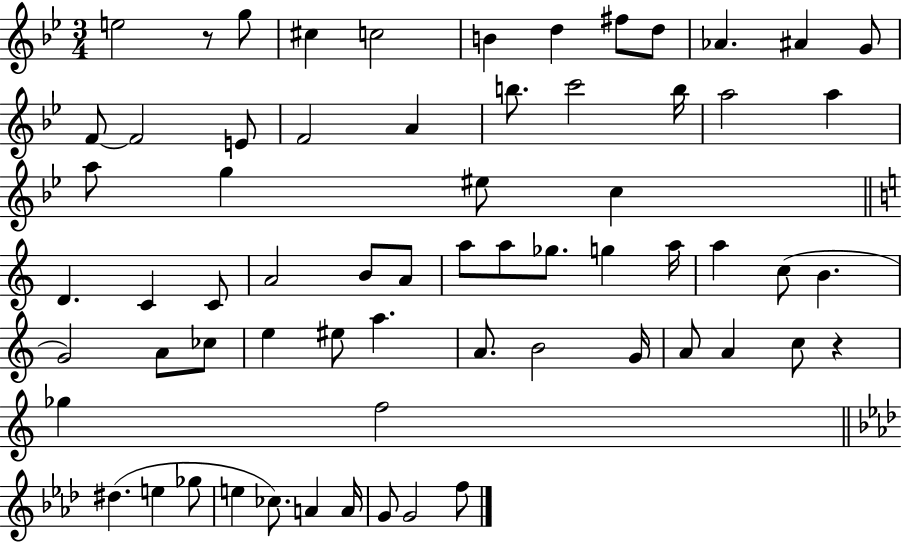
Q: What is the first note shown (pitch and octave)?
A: E5